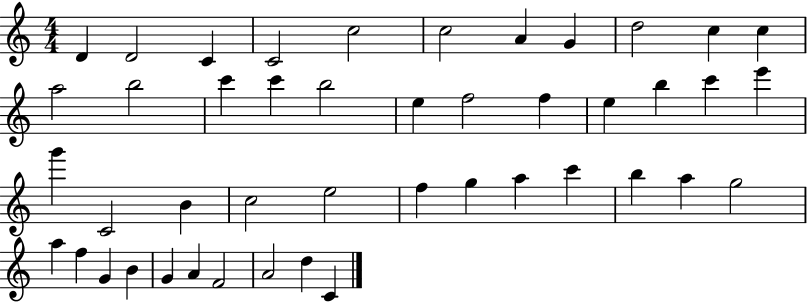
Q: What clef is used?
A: treble